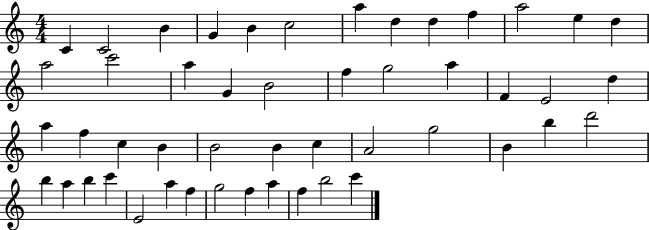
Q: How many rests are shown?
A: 0